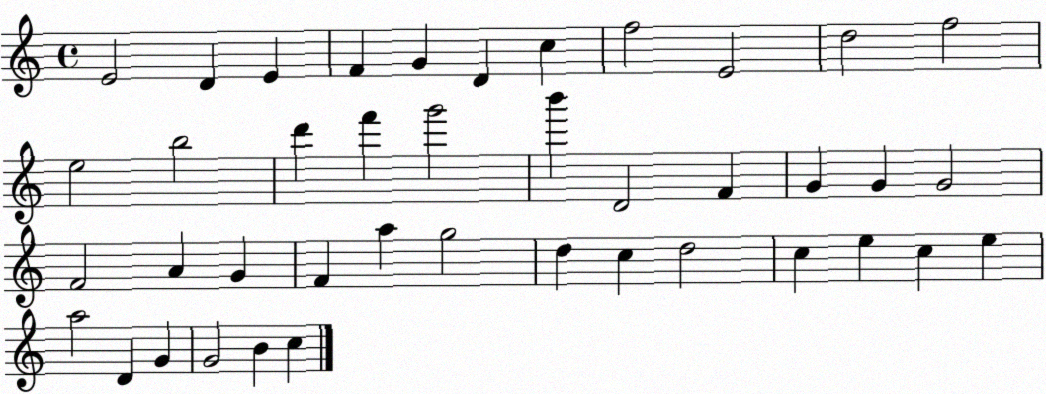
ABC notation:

X:1
T:
M:C
L:1/8
K:C
E4 D2 E2 | F2 G2 D2 c2 | f4 E4 | d4 f4 |
e4 b4 | d'2 f'2 g'4 | b'2 D4 F2 | G2 G2 G4 |
F4 A2 G2 | F2 a2 g4 | d2 c2 d4 | c2 e2 c2 e2 |
a4 D2 G2 | G4 B2 c2 |]